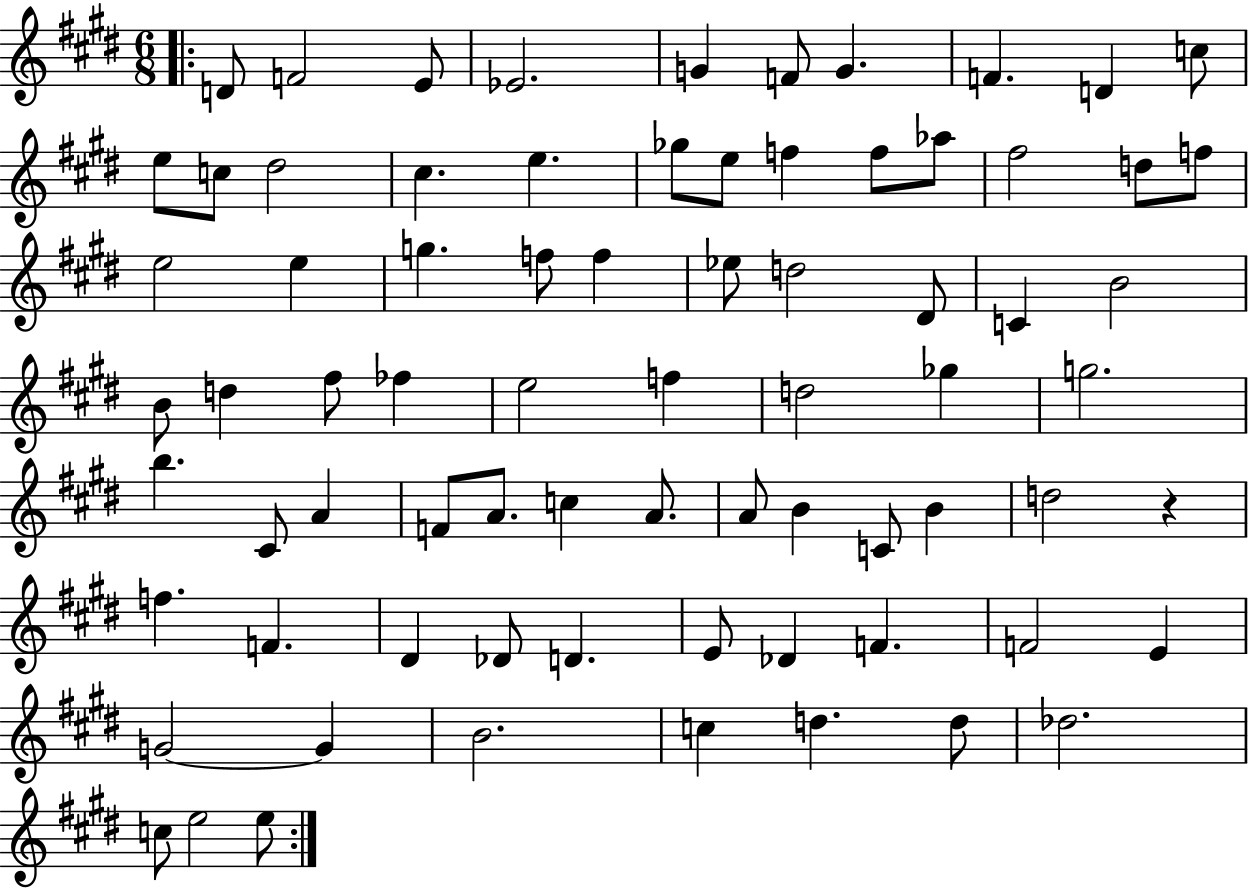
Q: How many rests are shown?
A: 1